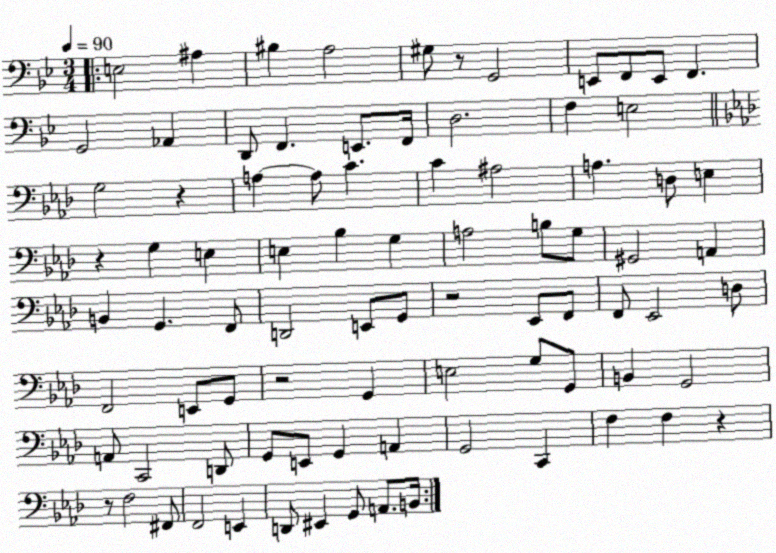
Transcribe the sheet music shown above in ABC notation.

X:1
T:
M:3/4
L:1/8
Q:1/4=90
K:Bb clef=bass
|: =E,4 ^A,2 | ^B,2 A,4 | ^G, z =G,,4 | =E,, F,, =E,, F,,3 |
G,,4 _A,,2 | D,, F,,3 =E,,3/2 F,,/2 | D,6 | F,2 =E,4 ||
K:Fm clef=bass
G,4 z2 | =A,2- =A, C3 | C2 ^A,4 | =A,3 =D, =E,2 |
z2 G,2 =E,2 | =E,2 B,2 G,2 | =A,4 =B, G, | ^G,,4 =A,,2 |
=B,,2 G,,3 F,, | =D,,4 =E,, G,, | z4 E,, F,, | F,, E,,4 =D, |
F,,4 =E,, G,, | z4 G,,2 | =E,4 G, G,, | =B,,2 G,,4 |
=A,, C,,4 =D,, | G,, =E,, G,,2 =A,,2 | G,,4 C,,2 | F,2 F,2 z2 |
z F,4 ^F,, | F,,4 =E,,2 | =D,, ^E,,2 G,, =A,,3/2 =B,,/2 :|